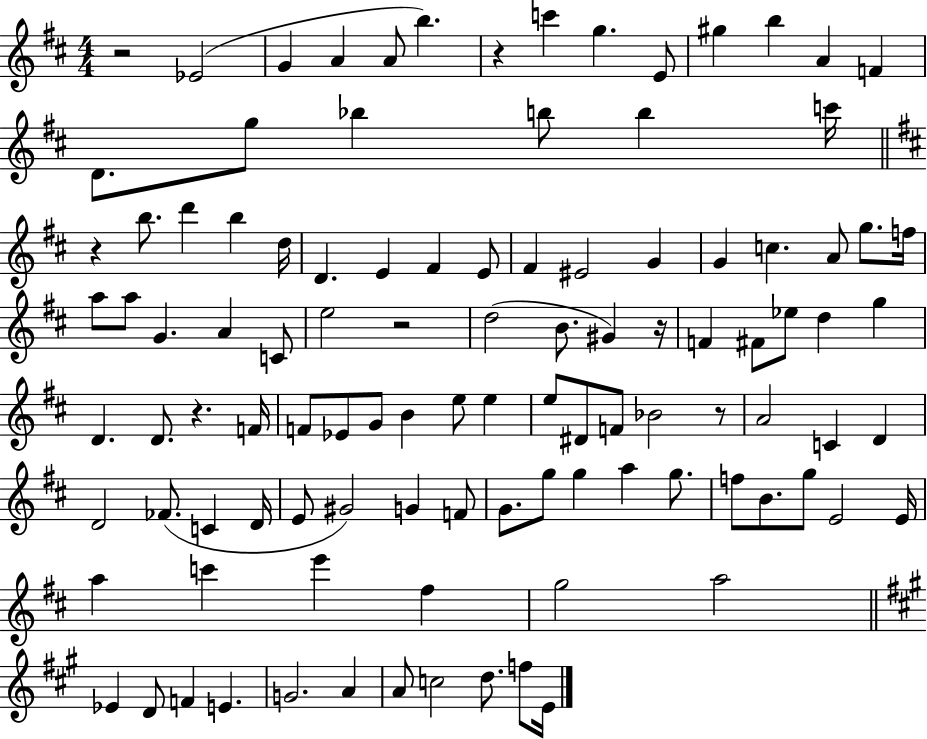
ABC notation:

X:1
T:
M:4/4
L:1/8
K:D
z4 (_E4 | G2 A2 A b3) | z2 =c'2 g3 E | ^g2 b2 A2 =F2 |
D3/2 g _b2 =b =b2 =c'/2 ||
K:D
z2 b3/2 d'2 b2 d/2 | D3 E2 F2 E | F2 ^E4 G2 | G2 =c3 A g3/2 =f/2 |
a a G3 A2 =C | e4 z4 | (d4 B3/2 ^G2) z/2 | =F2 ^F _e d2 g2 |
D3 D3/2 z3 =F/2 | =F _E G B2 =e =e2 | e ^D =F _B4 z | A4 =C2 D2 |
D4 (_F3/2 =C2 D/2 | E ^G4) =G2 =F | G3/2 g g2 a2 g3/2 | =f B3/2 g E4 E/2 |
a2 =c'2 e'2 f2 | g4 a4 ||
K:A
_E2 D =F2 =E3 | =G6 A2 | A =c4 d3/2 =f E/2 |]